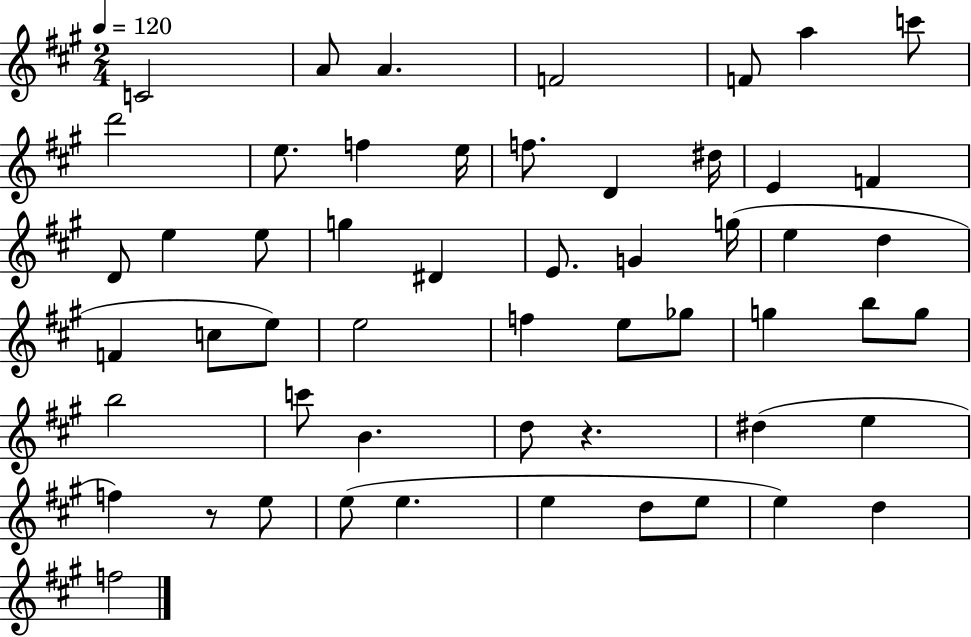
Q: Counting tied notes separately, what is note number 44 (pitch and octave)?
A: E5